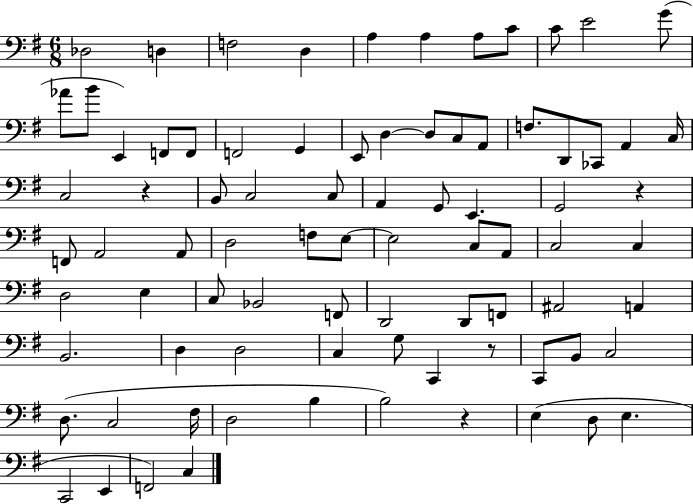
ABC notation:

X:1
T:
M:6/8
L:1/8
K:G clef=bass
_D,4 =D,2 | =F,4 D,2 | A,2 A,2 A, C | C E4 (G |
_A B E,,2) =F,, =F,, | =F,,4 G,,2 | E,, D,2- D, C, A,, | =F,3/2 D,, _C,, A,,2 =C,/2 |
C,4 z2 | B,, C,4 C, | A,,2 G,, E,,3 | G,,4 z2 |
=F,, A,,4 A,, | D,4 =F, E,- | E,4 C, A,, | C,4 C,2 |
D,4 E,2 | C, _B,,4 =F,, | D,,4 D,, =F,, | ^A,,4 =A,,2 |
B,,6 | D,2 D,4 | C,2 G, C,,2 z | C,, B,, C,4 |
(D,3/2 C,4 F,/2 | D,4 B,2 | B,4) z2 | (E,2 D, E,3 |
C,,4 E,,2 | =F,,4) C,2 |]